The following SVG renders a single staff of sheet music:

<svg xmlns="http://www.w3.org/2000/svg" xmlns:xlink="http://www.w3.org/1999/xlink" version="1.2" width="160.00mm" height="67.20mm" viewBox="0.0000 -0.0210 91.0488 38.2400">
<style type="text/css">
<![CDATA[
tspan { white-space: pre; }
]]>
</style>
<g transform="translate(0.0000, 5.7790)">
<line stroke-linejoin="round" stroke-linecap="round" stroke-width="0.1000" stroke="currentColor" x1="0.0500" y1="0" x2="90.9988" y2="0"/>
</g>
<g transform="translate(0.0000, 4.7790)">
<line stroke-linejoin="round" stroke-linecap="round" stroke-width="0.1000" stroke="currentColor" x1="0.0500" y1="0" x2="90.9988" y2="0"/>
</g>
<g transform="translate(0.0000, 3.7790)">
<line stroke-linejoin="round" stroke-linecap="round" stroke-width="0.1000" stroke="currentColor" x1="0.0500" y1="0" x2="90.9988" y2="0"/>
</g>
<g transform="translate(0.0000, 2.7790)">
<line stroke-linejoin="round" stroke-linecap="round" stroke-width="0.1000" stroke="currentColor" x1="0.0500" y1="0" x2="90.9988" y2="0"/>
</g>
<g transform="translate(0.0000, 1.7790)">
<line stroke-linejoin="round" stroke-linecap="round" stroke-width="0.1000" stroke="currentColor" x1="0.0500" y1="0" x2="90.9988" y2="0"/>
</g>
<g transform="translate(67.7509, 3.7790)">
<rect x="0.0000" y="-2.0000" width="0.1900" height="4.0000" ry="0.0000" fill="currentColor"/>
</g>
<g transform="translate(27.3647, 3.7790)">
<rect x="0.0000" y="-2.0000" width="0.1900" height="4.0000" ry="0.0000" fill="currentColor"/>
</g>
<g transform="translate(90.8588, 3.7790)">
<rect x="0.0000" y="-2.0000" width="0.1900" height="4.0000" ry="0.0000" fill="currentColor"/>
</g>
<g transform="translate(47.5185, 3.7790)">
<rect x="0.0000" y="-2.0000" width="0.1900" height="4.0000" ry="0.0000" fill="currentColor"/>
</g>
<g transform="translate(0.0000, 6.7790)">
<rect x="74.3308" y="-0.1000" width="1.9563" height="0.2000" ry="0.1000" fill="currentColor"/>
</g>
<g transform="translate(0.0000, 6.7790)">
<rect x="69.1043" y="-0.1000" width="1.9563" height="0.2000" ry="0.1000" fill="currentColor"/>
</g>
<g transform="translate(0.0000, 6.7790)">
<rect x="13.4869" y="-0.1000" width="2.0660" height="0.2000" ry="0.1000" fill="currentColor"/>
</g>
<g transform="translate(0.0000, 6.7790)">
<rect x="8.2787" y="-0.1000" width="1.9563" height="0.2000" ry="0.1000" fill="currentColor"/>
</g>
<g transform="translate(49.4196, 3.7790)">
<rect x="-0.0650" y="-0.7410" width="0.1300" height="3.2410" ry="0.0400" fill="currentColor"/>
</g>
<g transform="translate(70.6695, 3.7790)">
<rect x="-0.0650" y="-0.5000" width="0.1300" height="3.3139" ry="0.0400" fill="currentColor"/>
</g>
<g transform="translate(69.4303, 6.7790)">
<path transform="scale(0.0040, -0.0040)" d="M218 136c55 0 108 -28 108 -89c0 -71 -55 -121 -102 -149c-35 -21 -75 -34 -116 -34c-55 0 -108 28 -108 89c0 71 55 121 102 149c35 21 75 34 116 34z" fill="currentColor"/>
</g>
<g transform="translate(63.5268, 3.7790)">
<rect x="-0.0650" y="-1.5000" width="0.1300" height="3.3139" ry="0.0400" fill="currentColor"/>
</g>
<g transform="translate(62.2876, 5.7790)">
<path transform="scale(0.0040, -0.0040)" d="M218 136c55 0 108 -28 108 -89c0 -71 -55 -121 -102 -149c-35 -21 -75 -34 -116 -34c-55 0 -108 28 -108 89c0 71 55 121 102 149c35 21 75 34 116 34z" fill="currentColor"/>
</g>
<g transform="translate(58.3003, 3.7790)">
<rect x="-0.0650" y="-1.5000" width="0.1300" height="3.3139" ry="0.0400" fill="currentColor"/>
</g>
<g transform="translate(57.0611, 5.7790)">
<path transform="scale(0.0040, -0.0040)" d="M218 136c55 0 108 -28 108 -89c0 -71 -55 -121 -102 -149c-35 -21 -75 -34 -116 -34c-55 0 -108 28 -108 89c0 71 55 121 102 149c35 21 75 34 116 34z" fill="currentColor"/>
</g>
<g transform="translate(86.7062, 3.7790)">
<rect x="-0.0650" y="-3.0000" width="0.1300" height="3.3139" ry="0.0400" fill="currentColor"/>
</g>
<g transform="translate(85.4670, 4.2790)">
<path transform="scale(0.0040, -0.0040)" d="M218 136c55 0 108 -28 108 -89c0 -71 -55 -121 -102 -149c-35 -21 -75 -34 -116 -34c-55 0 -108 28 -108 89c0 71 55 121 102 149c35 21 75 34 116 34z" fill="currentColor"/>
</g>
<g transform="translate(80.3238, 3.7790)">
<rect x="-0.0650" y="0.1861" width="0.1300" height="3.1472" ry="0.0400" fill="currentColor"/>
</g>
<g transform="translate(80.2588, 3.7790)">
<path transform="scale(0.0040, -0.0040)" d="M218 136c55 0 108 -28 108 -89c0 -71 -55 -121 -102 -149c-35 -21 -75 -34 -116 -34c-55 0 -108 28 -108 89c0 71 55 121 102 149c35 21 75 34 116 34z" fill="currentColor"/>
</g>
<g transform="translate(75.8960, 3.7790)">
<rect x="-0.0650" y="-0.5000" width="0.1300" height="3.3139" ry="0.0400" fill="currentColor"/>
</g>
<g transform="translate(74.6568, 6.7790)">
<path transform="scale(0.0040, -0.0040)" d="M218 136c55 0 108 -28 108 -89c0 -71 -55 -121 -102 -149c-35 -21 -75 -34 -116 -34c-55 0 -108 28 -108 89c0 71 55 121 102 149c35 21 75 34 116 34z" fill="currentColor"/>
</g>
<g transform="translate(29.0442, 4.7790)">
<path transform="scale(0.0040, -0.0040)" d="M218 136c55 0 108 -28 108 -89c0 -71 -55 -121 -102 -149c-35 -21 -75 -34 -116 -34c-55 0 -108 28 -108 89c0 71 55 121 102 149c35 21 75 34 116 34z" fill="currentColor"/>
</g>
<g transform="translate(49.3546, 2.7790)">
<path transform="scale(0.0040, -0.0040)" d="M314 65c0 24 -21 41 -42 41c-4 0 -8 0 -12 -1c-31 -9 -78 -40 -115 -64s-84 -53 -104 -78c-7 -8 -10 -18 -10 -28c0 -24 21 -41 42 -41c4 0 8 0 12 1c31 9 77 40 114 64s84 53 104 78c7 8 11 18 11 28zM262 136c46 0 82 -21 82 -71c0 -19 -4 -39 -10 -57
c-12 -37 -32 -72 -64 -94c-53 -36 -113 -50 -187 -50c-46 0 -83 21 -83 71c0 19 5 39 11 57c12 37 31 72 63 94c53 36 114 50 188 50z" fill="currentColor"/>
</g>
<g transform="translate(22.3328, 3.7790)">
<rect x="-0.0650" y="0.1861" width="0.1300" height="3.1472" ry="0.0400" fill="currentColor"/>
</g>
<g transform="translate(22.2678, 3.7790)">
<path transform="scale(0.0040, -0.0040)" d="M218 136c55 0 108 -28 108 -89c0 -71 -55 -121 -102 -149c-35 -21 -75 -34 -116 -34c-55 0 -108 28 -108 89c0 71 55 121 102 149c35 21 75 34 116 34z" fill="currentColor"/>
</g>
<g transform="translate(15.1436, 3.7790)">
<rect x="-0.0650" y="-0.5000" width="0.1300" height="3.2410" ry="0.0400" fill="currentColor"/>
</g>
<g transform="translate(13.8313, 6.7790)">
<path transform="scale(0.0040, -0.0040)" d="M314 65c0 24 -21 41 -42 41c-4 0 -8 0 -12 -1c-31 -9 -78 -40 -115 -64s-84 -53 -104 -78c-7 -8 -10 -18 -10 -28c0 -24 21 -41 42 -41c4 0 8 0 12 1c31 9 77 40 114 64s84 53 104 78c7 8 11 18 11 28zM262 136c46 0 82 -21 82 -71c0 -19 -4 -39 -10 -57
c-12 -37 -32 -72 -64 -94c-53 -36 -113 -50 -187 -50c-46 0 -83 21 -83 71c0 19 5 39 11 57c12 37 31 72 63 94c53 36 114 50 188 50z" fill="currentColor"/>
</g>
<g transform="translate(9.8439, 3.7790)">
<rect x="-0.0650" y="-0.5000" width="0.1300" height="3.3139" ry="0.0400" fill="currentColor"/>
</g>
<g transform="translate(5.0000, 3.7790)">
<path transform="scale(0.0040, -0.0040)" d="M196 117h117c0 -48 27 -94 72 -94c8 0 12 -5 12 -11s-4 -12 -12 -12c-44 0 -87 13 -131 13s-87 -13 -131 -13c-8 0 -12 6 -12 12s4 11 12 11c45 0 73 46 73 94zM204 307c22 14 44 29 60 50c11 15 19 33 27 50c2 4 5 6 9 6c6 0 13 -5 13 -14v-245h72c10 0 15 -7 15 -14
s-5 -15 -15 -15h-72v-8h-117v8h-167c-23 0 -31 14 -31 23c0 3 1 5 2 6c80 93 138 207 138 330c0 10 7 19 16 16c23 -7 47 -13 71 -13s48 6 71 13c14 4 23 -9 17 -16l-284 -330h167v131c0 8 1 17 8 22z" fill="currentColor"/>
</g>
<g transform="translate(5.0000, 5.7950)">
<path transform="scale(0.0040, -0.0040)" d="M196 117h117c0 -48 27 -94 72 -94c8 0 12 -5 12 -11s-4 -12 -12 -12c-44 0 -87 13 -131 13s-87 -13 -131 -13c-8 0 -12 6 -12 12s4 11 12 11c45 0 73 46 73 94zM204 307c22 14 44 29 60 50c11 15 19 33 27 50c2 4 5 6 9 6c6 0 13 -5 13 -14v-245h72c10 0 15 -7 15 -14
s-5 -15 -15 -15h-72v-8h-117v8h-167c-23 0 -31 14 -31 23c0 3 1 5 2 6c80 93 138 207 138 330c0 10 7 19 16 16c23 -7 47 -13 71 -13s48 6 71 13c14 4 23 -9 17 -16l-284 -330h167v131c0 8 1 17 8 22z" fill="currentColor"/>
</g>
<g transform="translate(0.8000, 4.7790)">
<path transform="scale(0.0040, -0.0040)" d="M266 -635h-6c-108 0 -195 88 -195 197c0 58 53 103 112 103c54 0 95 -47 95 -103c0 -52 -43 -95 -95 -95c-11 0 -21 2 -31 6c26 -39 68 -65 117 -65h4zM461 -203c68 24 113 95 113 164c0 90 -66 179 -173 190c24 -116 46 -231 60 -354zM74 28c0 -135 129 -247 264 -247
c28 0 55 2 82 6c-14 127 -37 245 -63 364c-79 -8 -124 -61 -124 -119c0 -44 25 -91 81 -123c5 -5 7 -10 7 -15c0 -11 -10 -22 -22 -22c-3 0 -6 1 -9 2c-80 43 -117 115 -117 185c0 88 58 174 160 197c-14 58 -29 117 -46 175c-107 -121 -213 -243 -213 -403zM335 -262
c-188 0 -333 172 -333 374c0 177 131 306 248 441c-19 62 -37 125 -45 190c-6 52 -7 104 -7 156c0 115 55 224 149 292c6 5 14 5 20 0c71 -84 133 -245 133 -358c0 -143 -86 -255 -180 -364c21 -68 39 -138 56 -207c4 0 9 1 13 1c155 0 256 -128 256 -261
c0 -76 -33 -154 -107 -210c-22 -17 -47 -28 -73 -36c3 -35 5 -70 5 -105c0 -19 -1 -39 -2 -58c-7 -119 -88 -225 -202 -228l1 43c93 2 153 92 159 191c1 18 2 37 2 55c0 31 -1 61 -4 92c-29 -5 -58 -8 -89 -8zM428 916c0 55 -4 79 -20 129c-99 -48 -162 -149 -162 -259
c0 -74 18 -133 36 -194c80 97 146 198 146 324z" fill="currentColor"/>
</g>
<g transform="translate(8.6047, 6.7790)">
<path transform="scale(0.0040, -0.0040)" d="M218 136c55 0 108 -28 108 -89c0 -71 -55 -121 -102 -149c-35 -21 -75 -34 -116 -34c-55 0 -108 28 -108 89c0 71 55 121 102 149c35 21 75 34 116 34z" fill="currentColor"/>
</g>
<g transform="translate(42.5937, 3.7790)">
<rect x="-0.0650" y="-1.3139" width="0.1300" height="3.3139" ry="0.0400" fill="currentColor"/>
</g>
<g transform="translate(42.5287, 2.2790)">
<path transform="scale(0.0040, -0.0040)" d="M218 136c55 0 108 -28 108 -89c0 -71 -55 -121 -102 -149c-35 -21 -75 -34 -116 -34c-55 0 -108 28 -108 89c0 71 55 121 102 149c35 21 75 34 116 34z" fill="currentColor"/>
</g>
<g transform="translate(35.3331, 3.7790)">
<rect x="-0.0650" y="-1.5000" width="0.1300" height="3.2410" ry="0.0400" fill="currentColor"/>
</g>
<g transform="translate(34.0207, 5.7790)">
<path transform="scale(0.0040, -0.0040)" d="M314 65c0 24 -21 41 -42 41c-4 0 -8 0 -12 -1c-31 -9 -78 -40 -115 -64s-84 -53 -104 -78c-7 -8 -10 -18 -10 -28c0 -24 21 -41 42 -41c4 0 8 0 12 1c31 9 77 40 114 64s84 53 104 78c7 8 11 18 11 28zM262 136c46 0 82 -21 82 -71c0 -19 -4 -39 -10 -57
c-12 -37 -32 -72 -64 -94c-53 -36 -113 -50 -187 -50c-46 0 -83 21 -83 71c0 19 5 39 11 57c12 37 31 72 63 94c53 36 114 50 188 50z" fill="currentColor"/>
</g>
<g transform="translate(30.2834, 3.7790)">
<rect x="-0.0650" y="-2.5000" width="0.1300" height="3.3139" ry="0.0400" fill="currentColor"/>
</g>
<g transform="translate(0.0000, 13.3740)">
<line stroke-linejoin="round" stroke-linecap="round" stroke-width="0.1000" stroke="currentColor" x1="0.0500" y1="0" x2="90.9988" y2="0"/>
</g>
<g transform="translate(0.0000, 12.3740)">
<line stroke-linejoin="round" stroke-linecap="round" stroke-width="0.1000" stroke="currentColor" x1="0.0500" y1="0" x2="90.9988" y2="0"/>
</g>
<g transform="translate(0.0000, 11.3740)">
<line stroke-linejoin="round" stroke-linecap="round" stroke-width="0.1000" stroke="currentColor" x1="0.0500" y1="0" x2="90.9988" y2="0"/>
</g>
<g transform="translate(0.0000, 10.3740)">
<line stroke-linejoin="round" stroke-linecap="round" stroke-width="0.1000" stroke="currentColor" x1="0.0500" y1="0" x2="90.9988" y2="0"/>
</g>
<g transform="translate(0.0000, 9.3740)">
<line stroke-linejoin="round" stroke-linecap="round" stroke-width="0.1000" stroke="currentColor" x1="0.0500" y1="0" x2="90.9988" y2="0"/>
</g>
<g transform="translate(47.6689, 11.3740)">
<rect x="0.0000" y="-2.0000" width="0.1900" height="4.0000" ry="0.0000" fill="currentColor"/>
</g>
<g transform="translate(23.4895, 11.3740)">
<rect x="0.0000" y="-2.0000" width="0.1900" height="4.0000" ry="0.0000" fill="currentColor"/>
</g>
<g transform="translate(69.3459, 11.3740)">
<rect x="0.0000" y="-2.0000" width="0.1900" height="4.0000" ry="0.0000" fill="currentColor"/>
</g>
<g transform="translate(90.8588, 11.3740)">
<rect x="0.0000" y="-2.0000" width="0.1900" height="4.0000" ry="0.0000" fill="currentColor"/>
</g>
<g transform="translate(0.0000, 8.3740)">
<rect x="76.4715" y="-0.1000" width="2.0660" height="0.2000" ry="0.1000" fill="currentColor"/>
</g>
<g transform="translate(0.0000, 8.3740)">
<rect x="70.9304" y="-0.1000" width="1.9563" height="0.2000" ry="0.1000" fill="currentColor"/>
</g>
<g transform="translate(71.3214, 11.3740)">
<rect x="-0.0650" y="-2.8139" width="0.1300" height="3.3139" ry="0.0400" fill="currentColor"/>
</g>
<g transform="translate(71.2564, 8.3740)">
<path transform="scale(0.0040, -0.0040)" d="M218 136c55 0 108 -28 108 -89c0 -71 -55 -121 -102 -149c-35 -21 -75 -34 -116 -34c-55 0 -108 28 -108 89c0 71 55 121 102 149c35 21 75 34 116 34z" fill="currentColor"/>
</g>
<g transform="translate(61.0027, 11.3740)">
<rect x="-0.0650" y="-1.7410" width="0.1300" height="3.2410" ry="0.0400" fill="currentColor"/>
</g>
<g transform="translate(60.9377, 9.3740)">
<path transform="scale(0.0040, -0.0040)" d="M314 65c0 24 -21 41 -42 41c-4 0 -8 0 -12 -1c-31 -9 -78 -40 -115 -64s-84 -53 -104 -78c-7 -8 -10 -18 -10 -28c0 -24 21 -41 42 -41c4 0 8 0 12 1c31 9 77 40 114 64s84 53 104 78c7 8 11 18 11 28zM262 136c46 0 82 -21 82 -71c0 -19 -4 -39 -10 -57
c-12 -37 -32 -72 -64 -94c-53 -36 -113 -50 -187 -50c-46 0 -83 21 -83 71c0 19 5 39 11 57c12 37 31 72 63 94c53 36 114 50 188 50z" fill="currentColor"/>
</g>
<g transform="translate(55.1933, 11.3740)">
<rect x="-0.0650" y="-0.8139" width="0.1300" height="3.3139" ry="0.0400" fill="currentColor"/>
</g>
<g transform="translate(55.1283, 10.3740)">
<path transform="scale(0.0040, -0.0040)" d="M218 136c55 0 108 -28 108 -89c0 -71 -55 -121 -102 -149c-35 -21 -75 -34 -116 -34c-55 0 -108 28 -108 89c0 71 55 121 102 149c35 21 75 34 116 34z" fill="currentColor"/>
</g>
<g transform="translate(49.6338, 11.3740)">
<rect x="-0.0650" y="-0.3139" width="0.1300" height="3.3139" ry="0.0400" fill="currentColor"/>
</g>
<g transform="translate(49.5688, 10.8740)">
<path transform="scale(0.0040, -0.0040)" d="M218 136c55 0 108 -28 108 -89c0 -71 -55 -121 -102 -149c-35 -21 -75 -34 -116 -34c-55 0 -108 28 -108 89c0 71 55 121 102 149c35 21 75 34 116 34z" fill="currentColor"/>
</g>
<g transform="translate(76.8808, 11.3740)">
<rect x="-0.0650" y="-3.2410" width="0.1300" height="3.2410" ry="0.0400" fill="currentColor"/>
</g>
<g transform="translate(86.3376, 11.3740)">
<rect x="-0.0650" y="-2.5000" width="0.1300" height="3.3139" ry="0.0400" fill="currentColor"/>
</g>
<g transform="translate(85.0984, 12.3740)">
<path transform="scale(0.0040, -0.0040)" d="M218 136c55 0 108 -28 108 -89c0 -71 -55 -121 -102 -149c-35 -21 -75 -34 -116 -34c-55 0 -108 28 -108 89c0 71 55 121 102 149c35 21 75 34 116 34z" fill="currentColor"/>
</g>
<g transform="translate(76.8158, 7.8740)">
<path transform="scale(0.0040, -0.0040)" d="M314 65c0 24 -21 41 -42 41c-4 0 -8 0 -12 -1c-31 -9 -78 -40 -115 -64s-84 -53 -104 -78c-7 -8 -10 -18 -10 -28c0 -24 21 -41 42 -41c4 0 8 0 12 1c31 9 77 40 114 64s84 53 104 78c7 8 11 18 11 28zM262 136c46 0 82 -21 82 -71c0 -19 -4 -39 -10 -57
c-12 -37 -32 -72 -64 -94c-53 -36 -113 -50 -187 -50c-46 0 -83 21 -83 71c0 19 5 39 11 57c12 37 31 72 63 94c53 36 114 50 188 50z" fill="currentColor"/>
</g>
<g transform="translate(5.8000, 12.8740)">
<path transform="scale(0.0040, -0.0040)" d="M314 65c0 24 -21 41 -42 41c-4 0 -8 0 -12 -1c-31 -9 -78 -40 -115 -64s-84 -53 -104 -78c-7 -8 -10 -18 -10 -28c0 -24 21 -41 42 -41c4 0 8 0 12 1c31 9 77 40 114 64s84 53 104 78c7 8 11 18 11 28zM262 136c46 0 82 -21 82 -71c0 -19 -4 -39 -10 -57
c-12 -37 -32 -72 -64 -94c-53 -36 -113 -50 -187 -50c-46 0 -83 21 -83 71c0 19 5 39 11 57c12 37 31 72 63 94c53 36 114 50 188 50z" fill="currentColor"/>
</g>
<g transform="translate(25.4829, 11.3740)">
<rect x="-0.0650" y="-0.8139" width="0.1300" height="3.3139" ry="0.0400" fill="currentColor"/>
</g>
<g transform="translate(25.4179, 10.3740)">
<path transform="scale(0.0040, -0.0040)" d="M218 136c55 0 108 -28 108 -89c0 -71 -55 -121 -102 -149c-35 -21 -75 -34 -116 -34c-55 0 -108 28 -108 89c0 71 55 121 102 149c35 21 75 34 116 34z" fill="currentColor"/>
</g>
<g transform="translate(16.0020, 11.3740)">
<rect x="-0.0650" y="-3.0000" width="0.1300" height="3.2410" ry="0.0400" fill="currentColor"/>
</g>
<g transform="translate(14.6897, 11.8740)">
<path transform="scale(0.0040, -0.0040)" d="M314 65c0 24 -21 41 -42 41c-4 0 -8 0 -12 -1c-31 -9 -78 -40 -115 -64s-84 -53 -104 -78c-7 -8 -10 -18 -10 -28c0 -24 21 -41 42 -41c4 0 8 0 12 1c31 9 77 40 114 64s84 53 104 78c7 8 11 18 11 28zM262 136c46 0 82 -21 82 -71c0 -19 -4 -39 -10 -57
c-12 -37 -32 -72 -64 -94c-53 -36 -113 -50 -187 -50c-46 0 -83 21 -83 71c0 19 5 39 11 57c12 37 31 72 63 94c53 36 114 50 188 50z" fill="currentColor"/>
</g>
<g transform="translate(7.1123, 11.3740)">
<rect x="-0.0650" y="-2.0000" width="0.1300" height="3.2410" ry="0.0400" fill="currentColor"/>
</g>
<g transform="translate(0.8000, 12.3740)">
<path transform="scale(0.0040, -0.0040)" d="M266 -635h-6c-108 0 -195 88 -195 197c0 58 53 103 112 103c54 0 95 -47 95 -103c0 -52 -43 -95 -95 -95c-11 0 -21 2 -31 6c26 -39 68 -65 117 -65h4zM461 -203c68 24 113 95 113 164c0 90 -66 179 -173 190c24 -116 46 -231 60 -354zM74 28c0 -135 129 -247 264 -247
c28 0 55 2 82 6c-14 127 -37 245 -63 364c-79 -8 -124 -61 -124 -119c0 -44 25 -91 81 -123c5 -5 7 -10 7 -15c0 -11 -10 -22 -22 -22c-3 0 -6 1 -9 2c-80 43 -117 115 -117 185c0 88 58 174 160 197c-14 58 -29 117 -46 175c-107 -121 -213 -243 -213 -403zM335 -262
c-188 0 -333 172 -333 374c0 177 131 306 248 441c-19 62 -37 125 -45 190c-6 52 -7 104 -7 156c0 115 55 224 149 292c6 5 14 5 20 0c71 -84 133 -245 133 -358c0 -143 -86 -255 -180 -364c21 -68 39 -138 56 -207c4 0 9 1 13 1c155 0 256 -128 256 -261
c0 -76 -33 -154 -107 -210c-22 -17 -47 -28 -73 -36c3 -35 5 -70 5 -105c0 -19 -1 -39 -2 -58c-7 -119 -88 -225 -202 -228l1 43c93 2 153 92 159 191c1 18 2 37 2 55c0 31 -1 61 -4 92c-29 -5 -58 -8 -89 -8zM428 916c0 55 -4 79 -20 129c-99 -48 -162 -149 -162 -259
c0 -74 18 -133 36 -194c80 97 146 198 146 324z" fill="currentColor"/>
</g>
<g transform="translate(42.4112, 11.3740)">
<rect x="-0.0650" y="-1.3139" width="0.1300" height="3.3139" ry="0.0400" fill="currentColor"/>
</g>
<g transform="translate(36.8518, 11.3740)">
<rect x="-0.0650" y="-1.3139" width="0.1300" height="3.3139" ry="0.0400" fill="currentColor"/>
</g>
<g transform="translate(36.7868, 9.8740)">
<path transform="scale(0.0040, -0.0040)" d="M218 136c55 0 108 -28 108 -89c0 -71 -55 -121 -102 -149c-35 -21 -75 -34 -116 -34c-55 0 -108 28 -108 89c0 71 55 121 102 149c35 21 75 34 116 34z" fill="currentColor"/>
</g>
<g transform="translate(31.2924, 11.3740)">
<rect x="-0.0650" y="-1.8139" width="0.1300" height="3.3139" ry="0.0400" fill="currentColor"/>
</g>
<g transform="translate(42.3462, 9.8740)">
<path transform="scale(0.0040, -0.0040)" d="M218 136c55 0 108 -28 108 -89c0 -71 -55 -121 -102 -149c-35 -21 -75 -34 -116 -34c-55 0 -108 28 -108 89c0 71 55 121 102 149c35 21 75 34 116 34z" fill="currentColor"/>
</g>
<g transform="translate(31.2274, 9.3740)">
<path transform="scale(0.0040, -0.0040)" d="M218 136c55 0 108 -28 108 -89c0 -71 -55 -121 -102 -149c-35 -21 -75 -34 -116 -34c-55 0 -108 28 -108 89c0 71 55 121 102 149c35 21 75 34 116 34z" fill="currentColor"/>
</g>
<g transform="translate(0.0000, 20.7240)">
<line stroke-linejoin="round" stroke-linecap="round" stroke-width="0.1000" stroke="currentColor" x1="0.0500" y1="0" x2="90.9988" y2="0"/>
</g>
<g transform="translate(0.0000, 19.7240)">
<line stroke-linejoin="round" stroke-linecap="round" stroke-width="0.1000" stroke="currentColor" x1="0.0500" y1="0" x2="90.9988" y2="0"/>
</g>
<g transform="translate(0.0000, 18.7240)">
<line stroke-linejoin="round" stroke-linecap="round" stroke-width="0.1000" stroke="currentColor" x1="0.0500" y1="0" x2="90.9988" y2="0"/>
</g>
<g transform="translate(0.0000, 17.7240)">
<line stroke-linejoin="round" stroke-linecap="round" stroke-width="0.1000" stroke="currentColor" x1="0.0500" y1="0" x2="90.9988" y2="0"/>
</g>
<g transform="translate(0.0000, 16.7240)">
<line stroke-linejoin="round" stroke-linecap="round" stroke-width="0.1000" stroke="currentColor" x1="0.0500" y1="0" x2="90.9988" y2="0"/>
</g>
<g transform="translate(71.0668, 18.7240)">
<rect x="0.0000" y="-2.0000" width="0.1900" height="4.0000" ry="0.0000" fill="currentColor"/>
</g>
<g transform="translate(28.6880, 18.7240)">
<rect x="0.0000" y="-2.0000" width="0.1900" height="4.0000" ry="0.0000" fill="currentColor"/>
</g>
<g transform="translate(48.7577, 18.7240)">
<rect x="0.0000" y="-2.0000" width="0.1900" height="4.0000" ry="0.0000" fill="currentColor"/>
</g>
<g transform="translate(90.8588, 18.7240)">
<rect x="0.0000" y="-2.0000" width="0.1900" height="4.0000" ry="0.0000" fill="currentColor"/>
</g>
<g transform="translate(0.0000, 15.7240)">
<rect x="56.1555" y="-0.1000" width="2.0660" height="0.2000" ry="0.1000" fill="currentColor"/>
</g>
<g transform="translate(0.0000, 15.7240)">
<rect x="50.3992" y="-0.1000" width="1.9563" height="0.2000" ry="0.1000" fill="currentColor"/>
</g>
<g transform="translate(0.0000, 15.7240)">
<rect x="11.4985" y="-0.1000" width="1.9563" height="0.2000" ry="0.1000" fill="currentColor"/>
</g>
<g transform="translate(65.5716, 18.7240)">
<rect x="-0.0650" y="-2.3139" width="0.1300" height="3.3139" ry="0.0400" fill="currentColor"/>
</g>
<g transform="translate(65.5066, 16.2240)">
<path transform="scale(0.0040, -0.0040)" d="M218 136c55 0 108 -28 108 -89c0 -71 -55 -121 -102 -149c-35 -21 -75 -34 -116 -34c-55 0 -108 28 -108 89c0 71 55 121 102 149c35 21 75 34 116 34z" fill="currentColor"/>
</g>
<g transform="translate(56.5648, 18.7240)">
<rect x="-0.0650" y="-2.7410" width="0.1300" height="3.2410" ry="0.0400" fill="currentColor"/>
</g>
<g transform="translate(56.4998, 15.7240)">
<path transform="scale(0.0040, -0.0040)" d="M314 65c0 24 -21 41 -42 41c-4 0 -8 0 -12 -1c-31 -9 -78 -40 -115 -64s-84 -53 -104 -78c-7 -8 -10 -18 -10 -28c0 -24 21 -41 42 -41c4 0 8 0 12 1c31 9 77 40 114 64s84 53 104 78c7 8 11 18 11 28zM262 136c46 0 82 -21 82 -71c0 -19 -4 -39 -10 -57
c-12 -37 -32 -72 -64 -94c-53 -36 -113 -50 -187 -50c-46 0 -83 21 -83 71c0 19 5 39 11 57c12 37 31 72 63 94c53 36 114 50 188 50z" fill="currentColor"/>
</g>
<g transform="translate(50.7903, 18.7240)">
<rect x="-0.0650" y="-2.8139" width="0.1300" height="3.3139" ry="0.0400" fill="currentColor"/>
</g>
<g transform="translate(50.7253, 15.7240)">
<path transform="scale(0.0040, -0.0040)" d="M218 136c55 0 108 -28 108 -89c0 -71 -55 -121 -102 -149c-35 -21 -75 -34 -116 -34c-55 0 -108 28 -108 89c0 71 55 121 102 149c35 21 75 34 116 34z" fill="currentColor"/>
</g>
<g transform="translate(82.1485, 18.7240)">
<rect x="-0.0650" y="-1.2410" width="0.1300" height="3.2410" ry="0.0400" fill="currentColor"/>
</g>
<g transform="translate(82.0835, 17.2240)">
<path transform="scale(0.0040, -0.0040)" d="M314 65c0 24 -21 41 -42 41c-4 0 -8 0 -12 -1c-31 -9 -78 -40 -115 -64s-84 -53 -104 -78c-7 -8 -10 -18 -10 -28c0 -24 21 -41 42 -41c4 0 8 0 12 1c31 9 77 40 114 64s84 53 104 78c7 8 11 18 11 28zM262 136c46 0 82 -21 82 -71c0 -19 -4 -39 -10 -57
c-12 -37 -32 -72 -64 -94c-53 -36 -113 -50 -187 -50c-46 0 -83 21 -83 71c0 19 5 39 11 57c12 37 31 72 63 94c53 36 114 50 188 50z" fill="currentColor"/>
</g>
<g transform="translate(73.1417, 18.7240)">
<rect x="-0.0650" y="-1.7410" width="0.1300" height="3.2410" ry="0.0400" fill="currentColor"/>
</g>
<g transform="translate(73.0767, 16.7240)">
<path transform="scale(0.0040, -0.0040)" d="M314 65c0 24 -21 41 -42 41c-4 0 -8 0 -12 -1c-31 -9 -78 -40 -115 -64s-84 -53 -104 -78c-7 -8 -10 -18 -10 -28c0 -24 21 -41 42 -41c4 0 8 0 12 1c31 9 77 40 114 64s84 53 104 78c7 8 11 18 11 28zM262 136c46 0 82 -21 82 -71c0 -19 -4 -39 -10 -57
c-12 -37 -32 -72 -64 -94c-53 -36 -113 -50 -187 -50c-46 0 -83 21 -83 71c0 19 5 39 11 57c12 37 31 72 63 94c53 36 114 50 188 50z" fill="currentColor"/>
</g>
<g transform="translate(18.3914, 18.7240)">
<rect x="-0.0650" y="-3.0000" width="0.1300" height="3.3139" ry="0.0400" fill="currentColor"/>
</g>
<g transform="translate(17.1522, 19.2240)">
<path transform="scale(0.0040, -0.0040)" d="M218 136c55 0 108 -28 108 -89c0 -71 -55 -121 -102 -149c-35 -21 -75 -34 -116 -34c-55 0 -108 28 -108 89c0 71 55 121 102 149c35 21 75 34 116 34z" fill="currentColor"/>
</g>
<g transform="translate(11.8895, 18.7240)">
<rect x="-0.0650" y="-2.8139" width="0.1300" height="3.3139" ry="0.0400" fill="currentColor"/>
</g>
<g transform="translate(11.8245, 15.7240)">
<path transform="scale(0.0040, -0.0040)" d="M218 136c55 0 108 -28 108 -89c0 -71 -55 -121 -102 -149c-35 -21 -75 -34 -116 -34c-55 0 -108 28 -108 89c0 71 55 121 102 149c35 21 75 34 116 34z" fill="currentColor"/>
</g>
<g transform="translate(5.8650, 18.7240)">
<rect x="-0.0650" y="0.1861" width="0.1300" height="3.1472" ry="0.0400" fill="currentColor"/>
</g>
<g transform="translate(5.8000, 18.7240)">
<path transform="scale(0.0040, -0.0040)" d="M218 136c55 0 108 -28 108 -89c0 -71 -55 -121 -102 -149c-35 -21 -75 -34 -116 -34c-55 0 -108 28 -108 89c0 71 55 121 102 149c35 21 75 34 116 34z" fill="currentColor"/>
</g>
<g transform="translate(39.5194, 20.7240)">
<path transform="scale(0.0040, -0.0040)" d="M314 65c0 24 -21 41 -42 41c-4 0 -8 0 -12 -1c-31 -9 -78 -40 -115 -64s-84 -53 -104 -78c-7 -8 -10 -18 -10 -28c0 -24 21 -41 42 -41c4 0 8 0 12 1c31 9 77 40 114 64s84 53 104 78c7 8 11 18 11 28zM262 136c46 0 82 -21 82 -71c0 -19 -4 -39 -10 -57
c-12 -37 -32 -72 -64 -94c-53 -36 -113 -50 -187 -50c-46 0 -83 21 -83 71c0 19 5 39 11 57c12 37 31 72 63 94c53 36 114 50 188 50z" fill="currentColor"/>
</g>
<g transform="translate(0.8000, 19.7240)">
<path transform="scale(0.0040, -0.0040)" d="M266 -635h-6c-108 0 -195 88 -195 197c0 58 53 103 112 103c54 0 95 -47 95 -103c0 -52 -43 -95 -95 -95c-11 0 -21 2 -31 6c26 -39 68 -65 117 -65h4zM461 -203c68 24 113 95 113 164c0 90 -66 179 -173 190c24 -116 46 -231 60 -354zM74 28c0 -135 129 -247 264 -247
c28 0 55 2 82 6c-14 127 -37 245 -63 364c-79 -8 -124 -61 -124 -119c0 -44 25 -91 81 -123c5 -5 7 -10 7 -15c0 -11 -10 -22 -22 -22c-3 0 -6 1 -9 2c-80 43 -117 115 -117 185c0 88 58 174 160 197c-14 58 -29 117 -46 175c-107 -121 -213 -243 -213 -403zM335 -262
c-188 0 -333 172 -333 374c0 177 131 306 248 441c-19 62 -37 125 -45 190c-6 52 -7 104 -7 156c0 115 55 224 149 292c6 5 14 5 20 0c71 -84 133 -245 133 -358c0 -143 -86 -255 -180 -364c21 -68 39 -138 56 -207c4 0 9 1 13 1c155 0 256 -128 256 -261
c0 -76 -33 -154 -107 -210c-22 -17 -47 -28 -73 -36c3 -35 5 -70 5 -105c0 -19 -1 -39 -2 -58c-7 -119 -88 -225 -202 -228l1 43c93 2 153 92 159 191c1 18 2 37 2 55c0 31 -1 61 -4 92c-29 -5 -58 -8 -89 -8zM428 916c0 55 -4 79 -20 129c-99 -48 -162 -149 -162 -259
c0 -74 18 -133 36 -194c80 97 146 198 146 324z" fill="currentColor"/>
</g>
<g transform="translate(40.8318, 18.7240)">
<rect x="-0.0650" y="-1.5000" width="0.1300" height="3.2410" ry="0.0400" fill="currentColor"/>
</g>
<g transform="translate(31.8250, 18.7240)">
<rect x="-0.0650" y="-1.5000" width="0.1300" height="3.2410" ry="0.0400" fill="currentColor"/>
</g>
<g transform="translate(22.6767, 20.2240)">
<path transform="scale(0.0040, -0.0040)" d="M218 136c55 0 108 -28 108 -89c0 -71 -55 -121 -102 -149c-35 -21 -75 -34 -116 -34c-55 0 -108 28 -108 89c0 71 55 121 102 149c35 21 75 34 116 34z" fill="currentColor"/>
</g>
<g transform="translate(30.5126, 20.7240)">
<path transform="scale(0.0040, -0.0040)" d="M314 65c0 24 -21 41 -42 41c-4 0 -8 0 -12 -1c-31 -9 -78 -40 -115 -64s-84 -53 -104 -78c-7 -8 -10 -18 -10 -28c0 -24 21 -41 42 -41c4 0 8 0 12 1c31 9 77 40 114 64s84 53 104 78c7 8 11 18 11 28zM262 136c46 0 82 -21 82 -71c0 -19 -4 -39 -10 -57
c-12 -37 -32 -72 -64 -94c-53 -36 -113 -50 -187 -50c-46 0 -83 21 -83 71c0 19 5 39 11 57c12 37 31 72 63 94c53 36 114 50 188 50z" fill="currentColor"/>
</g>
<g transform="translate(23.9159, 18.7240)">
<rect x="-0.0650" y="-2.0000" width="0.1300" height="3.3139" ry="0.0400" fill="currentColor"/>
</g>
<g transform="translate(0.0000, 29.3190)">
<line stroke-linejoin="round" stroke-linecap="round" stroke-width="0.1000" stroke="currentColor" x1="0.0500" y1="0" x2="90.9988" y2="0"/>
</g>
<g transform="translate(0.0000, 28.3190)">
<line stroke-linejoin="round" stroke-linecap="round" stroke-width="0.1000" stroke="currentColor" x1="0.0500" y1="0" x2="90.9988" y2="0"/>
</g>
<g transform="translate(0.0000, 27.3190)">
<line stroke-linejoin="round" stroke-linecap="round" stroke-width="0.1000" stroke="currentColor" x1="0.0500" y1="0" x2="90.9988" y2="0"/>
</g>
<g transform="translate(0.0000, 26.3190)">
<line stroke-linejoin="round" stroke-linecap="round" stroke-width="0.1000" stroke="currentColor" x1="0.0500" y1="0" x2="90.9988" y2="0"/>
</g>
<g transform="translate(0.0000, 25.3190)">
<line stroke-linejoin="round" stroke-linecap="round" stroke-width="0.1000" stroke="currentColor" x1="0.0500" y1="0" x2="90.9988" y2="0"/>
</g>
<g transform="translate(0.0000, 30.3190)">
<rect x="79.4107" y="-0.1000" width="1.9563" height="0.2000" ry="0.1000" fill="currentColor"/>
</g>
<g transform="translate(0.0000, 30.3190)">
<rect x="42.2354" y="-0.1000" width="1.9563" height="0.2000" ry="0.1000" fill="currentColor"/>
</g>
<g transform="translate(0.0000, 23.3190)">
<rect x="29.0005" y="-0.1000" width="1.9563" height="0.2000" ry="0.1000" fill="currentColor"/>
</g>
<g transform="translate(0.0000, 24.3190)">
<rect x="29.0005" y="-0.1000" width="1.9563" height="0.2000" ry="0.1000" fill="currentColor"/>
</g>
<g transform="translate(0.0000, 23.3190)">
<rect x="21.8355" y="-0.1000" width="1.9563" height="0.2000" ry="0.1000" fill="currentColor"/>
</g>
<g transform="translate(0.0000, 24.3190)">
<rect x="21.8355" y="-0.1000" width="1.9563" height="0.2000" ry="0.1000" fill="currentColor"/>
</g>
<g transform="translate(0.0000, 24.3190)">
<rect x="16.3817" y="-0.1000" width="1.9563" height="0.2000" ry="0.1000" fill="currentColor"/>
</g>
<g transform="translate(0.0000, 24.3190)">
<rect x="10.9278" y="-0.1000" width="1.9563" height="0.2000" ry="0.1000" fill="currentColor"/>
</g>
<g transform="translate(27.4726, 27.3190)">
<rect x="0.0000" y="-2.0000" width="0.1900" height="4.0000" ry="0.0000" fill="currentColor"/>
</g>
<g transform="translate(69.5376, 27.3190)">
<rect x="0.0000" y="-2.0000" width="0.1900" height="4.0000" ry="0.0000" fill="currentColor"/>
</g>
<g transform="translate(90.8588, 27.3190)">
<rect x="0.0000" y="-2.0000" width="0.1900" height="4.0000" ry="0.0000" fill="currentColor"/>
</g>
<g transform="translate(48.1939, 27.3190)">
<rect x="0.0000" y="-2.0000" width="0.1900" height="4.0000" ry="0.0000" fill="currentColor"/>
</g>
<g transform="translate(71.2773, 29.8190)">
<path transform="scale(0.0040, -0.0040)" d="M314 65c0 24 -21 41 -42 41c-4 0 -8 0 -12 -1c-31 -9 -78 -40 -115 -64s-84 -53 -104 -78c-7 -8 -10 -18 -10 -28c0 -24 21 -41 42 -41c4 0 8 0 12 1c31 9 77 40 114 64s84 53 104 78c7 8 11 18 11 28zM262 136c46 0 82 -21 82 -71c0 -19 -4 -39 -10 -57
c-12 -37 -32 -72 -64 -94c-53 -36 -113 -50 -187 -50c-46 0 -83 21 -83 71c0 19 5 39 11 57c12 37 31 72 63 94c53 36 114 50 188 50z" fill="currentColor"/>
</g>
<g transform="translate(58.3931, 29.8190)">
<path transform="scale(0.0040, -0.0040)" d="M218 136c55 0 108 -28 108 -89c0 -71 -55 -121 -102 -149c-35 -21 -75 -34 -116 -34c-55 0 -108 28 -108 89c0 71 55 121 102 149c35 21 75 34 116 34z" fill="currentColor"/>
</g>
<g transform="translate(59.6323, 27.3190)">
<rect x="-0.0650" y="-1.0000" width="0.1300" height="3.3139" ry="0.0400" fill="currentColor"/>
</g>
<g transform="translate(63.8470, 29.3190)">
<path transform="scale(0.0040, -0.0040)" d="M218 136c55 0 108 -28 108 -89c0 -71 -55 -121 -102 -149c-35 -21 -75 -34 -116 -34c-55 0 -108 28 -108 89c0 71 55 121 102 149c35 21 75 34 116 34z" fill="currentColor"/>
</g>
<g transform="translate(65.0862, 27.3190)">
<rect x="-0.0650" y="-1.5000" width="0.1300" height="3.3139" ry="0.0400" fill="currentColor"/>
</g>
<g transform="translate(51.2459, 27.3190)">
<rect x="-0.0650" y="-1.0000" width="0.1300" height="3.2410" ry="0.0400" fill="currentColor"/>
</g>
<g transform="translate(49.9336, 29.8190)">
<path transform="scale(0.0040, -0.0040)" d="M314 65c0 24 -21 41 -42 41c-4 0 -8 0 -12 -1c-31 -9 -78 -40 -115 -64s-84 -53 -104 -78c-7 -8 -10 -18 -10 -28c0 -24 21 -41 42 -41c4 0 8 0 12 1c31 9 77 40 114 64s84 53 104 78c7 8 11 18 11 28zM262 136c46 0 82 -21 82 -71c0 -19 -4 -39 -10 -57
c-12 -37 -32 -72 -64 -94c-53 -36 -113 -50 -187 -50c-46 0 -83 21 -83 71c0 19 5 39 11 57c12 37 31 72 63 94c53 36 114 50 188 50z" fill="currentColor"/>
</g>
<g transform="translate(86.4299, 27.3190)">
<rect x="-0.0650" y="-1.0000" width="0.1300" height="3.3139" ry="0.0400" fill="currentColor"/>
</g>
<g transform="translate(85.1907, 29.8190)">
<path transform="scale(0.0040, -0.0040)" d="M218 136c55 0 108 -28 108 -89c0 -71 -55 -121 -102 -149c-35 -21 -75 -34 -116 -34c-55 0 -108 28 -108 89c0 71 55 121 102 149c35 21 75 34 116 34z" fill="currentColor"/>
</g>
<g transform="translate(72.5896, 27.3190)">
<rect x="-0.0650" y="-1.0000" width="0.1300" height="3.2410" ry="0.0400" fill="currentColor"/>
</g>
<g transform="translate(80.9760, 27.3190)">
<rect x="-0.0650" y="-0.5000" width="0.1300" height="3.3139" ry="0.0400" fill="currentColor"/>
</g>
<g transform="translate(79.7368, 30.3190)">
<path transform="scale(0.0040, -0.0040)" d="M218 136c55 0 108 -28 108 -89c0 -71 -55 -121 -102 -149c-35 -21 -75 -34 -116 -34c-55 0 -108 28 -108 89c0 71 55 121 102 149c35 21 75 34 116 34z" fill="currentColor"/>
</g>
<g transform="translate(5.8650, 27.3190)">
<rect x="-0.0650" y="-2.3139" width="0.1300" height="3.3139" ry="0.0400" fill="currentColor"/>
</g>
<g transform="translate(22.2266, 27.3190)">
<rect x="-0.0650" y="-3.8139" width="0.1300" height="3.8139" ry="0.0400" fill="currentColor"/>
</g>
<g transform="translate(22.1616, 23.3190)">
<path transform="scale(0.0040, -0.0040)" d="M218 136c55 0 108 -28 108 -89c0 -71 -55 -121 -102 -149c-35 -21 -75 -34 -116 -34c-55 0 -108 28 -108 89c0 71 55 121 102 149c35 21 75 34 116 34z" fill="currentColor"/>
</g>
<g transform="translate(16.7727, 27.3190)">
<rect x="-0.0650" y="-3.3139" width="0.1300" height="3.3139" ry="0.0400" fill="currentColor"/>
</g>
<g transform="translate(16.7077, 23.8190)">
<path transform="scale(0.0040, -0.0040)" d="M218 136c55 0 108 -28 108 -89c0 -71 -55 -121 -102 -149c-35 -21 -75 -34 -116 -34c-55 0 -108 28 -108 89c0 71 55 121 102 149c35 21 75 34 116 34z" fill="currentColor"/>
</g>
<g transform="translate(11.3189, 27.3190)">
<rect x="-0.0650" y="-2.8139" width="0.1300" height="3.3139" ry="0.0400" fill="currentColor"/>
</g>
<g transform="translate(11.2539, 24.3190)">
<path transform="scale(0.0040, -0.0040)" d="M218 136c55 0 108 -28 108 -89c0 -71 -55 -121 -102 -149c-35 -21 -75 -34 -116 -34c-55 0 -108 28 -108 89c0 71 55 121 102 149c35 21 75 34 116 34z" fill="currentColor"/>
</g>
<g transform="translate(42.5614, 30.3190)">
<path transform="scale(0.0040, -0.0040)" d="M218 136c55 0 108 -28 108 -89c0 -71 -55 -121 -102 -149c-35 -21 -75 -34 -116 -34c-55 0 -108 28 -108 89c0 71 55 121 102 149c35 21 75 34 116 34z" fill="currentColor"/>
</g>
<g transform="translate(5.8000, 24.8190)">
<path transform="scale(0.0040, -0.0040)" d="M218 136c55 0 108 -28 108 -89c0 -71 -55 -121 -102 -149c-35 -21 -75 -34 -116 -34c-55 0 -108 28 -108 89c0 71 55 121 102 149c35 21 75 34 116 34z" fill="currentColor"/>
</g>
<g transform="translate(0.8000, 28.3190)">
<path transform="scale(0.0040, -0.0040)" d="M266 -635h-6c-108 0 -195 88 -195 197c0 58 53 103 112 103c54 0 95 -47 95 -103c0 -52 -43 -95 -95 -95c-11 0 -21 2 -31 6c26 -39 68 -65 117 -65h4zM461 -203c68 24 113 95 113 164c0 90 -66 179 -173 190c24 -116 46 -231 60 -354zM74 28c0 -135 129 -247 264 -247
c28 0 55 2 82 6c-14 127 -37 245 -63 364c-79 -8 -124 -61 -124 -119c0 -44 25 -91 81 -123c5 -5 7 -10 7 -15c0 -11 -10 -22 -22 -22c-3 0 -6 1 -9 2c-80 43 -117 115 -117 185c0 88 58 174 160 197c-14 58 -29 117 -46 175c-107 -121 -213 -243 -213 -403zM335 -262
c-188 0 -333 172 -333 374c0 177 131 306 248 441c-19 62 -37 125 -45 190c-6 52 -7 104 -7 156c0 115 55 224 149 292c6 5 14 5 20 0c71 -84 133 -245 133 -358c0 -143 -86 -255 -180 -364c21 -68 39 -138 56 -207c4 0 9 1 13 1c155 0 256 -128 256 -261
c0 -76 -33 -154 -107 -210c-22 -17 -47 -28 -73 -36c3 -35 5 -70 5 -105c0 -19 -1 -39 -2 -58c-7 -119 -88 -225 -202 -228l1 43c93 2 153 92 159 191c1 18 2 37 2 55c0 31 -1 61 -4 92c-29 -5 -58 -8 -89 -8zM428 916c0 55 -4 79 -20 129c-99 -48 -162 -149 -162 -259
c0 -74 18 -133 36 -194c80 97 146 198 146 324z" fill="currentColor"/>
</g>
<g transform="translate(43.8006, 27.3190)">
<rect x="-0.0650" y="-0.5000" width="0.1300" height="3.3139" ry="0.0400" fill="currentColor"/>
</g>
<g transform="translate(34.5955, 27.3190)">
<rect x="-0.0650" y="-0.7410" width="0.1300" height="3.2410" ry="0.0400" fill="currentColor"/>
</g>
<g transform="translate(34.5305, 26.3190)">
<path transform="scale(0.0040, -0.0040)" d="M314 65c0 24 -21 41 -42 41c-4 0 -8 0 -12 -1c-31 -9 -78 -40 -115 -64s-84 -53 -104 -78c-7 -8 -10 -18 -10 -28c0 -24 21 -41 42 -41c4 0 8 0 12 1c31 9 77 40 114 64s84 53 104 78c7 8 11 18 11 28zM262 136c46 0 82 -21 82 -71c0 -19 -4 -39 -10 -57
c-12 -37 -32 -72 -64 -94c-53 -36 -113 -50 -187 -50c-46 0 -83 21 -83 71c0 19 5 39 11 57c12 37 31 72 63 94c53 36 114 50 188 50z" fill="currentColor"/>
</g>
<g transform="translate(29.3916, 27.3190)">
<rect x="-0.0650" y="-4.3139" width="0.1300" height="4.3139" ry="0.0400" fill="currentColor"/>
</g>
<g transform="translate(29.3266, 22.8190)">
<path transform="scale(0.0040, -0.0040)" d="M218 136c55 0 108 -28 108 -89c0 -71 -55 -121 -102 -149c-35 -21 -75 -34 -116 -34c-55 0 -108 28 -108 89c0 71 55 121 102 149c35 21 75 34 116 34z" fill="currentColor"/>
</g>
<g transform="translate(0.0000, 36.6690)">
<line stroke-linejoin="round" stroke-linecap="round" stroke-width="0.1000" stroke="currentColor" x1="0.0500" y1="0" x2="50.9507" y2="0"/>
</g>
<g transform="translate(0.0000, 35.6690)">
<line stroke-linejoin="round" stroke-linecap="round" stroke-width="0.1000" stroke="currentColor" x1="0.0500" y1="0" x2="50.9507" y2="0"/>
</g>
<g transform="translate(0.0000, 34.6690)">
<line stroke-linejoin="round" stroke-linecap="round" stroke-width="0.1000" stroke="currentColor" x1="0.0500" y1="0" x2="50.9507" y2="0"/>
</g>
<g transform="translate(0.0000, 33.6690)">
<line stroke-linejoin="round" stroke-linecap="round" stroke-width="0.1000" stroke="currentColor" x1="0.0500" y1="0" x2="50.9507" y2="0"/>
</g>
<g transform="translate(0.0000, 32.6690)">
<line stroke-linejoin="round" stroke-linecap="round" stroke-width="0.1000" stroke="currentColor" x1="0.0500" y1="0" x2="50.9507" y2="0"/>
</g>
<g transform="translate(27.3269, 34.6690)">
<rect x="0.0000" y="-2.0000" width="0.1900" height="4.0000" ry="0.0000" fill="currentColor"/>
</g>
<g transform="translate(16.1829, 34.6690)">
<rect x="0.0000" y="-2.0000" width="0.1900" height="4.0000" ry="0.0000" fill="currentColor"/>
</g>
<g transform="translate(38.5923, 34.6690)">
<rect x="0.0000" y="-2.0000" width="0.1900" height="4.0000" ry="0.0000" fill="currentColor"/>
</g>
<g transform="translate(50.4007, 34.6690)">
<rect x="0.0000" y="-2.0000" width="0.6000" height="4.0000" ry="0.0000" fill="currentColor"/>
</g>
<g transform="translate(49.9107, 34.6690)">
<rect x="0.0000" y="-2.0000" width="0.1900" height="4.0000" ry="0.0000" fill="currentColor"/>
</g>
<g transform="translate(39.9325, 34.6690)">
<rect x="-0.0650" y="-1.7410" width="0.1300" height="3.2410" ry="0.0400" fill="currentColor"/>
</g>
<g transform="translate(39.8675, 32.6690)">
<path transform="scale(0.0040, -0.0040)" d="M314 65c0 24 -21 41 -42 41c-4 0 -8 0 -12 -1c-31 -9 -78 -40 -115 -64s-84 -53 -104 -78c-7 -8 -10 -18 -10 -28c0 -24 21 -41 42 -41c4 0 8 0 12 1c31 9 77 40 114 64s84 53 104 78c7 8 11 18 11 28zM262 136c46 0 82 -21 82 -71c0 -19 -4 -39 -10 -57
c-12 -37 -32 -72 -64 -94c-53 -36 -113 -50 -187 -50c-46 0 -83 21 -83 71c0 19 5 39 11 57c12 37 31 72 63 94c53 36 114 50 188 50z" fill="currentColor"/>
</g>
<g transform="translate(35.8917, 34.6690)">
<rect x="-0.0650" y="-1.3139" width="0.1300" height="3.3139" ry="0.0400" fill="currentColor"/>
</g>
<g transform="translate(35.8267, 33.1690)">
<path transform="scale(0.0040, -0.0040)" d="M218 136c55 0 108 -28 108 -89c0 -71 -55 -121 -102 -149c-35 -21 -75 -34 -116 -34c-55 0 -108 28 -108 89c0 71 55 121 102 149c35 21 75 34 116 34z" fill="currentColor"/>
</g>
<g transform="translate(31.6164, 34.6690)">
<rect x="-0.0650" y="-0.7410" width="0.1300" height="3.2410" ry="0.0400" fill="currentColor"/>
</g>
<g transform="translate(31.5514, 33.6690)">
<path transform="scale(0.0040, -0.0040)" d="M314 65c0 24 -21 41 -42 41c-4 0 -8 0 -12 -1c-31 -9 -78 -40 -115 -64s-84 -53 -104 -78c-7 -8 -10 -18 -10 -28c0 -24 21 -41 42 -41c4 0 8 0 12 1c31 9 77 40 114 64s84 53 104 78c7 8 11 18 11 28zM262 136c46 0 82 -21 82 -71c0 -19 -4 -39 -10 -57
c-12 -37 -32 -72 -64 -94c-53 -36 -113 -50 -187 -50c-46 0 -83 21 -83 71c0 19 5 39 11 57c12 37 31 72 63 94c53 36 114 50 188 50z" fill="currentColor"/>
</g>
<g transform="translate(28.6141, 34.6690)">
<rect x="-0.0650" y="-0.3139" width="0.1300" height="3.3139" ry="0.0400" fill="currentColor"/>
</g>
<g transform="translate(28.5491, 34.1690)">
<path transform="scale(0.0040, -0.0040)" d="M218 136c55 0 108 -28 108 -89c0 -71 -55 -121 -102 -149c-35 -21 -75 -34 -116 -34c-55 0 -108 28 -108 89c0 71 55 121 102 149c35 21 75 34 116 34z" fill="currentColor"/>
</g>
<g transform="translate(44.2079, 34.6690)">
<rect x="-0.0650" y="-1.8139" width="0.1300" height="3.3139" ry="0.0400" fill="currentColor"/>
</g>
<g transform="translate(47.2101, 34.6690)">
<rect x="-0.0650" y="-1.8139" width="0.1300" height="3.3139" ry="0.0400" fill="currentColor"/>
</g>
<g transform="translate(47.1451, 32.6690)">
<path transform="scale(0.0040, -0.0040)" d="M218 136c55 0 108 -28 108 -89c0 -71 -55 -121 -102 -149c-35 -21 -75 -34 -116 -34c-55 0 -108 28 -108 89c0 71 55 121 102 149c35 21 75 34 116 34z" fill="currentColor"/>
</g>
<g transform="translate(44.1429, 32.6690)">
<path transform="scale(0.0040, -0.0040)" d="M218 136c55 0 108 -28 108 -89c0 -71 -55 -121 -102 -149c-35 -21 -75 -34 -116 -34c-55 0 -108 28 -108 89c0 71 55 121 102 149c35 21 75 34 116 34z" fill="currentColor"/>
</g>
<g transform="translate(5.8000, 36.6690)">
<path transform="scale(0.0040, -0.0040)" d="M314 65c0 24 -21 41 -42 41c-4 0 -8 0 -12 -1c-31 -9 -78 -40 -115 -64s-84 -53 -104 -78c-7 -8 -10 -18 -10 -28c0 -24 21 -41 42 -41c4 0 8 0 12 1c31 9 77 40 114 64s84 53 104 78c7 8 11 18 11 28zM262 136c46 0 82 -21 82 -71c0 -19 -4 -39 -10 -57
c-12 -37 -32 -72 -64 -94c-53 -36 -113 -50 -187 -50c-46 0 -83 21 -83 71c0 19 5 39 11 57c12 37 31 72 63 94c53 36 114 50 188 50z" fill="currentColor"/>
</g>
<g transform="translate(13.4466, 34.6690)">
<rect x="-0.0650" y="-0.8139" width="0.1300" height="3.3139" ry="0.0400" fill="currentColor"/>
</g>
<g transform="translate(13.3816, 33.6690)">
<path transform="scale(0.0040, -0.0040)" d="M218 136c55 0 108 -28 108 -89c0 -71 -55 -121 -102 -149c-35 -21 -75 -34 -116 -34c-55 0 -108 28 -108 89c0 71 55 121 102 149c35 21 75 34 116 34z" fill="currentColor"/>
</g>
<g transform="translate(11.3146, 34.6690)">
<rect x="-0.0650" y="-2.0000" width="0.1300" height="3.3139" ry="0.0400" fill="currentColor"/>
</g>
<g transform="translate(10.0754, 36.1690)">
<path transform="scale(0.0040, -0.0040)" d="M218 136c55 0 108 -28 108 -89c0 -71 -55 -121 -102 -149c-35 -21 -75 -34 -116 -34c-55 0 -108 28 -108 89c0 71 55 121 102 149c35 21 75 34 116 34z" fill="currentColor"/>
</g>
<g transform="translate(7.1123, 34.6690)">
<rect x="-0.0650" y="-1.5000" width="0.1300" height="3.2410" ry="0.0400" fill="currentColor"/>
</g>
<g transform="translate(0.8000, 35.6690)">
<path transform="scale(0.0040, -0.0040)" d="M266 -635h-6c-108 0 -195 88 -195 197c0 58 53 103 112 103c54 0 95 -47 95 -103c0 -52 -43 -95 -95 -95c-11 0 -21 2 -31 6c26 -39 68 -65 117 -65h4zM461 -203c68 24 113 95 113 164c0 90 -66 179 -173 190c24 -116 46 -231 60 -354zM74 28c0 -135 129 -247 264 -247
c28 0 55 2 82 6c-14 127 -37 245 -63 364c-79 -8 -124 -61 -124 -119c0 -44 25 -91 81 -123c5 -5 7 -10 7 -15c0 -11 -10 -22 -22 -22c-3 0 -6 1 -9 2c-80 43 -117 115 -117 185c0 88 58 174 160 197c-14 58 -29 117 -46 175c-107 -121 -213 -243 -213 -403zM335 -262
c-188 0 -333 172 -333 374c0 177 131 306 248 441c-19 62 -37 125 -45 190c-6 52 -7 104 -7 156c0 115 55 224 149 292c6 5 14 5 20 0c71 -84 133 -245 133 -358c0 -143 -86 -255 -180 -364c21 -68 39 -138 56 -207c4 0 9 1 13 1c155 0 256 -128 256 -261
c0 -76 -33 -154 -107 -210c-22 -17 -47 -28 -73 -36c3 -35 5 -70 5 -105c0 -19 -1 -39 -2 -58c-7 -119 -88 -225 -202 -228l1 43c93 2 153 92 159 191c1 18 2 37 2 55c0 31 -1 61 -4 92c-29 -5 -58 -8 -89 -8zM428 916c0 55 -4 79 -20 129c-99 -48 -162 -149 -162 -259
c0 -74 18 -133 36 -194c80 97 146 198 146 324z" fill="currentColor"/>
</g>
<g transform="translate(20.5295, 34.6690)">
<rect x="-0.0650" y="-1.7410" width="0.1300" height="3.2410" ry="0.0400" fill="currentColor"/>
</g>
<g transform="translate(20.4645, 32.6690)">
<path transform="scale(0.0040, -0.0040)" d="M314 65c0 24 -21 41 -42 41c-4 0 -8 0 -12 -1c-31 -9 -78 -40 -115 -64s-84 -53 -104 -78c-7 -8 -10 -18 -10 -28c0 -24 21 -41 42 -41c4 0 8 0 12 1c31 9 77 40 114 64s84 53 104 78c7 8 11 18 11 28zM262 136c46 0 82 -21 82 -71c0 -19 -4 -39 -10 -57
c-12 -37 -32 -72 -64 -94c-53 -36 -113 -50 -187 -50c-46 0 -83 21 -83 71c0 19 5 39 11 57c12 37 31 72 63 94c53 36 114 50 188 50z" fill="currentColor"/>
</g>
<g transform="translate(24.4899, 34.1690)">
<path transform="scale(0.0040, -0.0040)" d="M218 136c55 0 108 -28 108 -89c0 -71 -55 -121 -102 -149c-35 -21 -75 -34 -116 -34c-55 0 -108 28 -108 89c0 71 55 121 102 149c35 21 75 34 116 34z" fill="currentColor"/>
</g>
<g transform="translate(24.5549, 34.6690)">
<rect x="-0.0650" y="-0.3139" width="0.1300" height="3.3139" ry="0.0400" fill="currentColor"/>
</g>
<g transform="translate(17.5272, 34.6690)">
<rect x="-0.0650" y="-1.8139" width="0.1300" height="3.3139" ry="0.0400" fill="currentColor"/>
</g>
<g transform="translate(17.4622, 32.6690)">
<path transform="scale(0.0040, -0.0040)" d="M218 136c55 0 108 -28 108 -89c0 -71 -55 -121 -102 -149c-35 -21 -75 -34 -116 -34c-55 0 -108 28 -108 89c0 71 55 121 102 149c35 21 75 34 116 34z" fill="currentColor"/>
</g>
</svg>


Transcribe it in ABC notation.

X:1
T:
M:4/4
L:1/8
K:C
C2 C4 B2 | G2 E4 e2 | d4 E2 E2 | C2 C2 B2 A2 |
F4 A4 | d2 f2 e2 e2 | c2 d2 f4 | a2 b4 G2 |
B2 a2 A2 F2 | E4 E4 | a2 a4 g2 | f4 e4 |
g2 a2 b2 c'2 | d'2 d4 C2 | D4 D2 E2 | D4 C2 D2 |
E4 F2 d2 | f2 f4 c2 | c2 d4 e2 | f4 f2 f2 |]